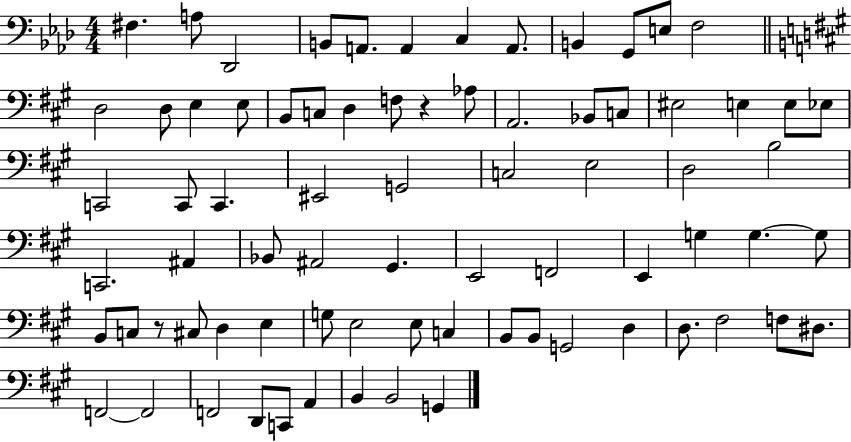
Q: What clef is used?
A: bass